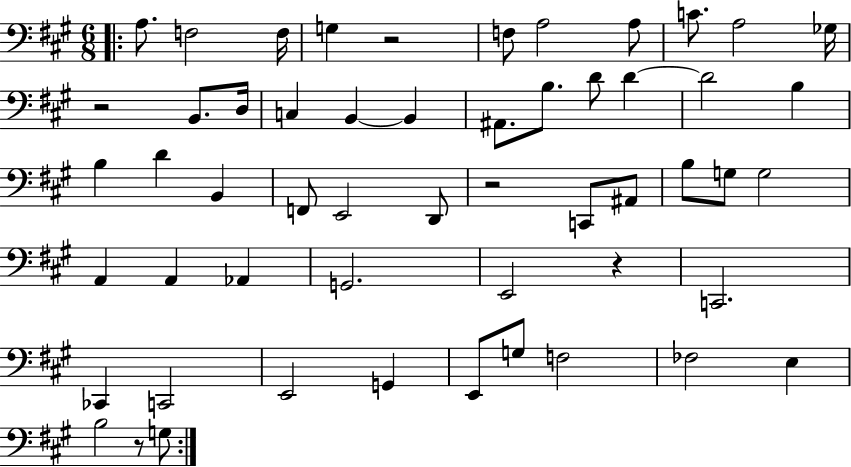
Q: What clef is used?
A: bass